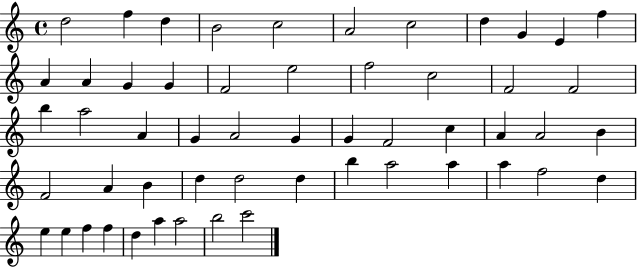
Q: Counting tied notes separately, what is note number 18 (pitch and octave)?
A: F5